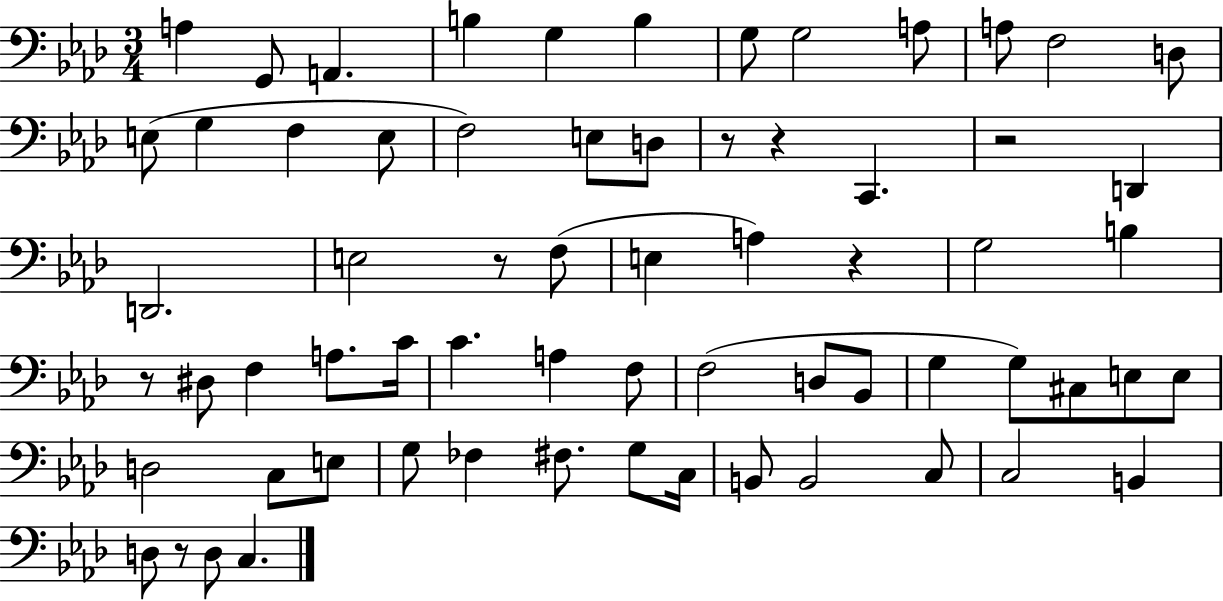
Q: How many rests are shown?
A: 7